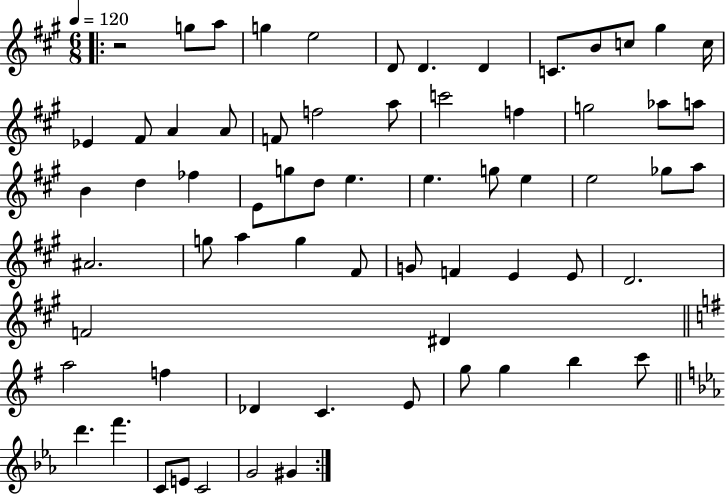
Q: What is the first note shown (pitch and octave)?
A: G5